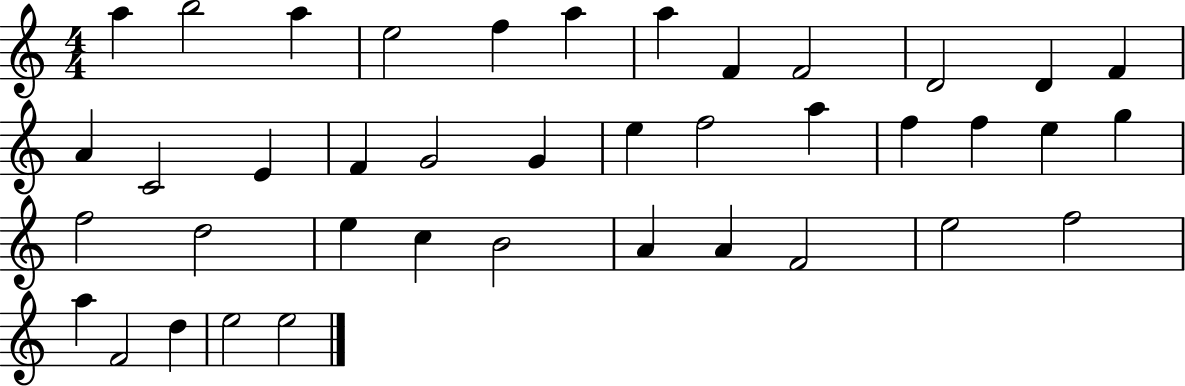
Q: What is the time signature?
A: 4/4